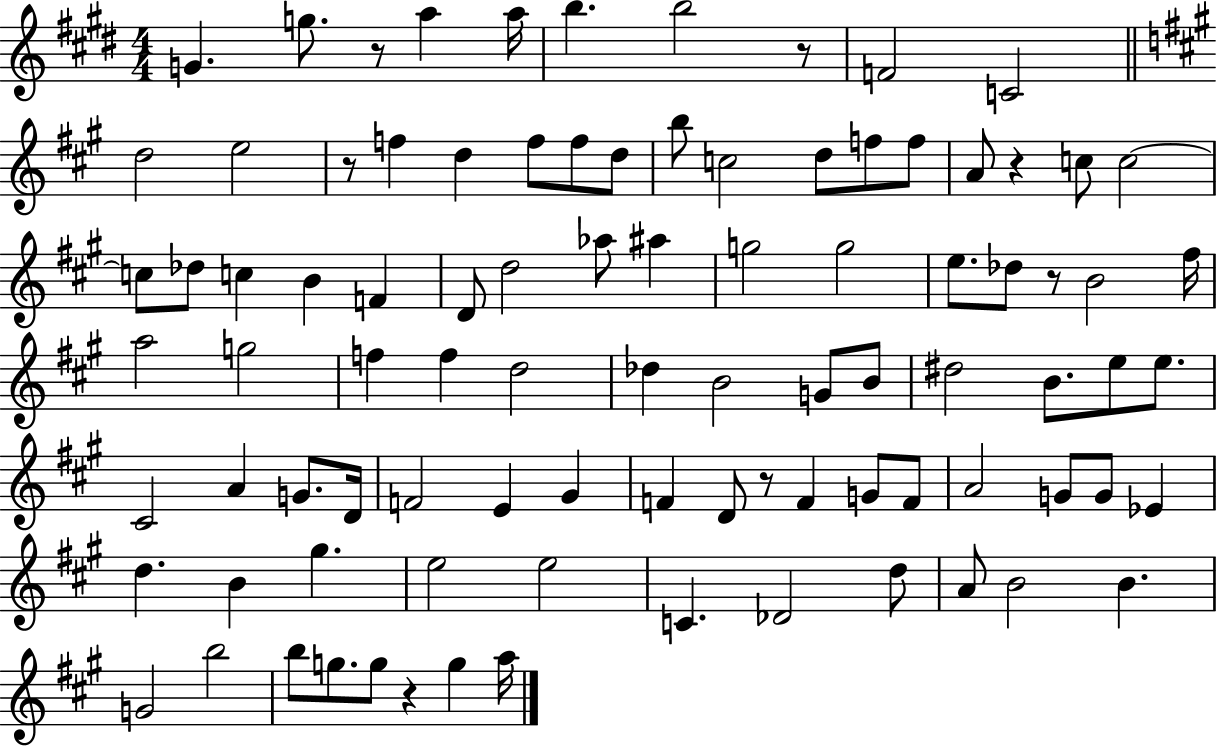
G4/q. G5/e. R/e A5/q A5/s B5/q. B5/h R/e F4/h C4/h D5/h E5/h R/e F5/q D5/q F5/e F5/e D5/e B5/e C5/h D5/e F5/e F5/e A4/e R/q C5/e C5/h C5/e Db5/e C5/q B4/q F4/q D4/e D5/h Ab5/e A#5/q G5/h G5/h E5/e. Db5/e R/e B4/h F#5/s A5/h G5/h F5/q F5/q D5/h Db5/q B4/h G4/e B4/e D#5/h B4/e. E5/e E5/e. C#4/h A4/q G4/e. D4/s F4/h E4/q G#4/q F4/q D4/e R/e F4/q G4/e F4/e A4/h G4/e G4/e Eb4/q D5/q. B4/q G#5/q. E5/h E5/h C4/q. Db4/h D5/e A4/e B4/h B4/q. G4/h B5/h B5/e G5/e. G5/e R/q G5/q A5/s